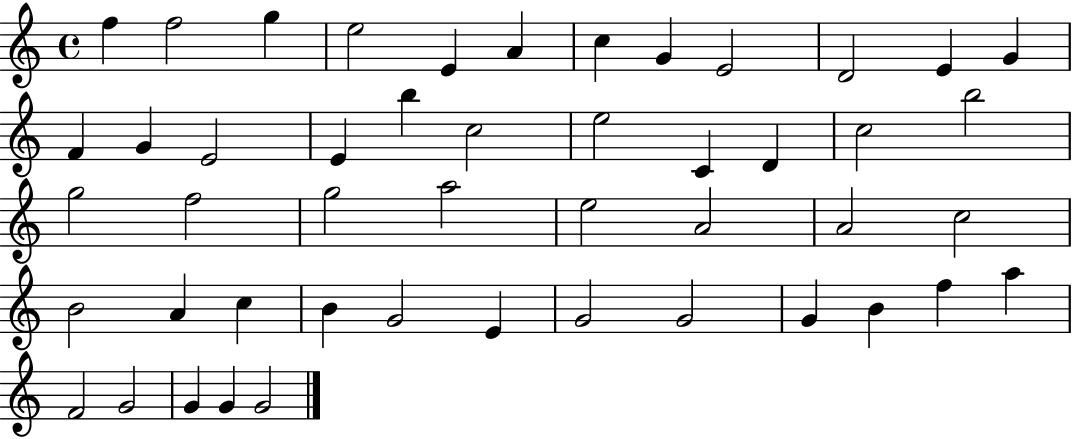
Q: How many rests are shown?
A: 0